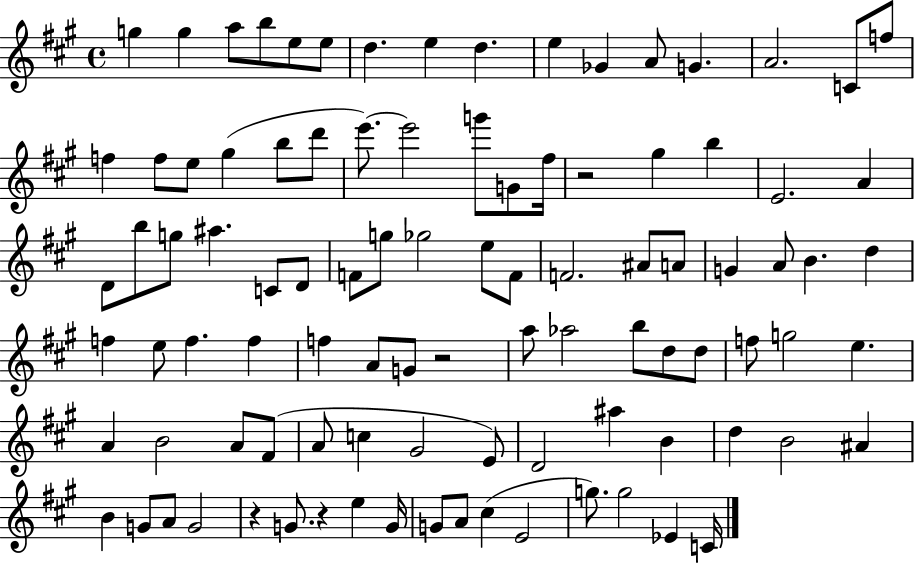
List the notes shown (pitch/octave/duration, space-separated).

G5/q G5/q A5/e B5/e E5/e E5/e D5/q. E5/q D5/q. E5/q Gb4/q A4/e G4/q. A4/h. C4/e F5/e F5/q F5/e E5/e G#5/q B5/e D6/e E6/e. E6/h G6/e G4/e F#5/s R/h G#5/q B5/q E4/h. A4/q D4/e B5/e G5/e A#5/q. C4/e D4/e F4/e G5/e Gb5/h E5/e F4/e F4/h. A#4/e A4/e G4/q A4/e B4/q. D5/q F5/q E5/e F5/q. F5/q F5/q A4/e G4/e R/h A5/e Ab5/h B5/e D5/e D5/e F5/e G5/h E5/q. A4/q B4/h A4/e F#4/e A4/e C5/q G#4/h E4/e D4/h A#5/q B4/q D5/q B4/h A#4/q B4/q G4/e A4/e G4/h R/q G4/e. R/q E5/q G4/s G4/e A4/e C#5/q E4/h G5/e. G5/h Eb4/q C4/s